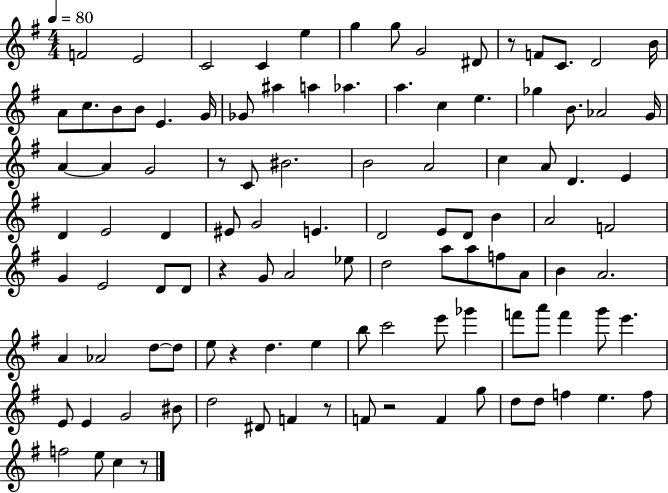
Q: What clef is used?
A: treble